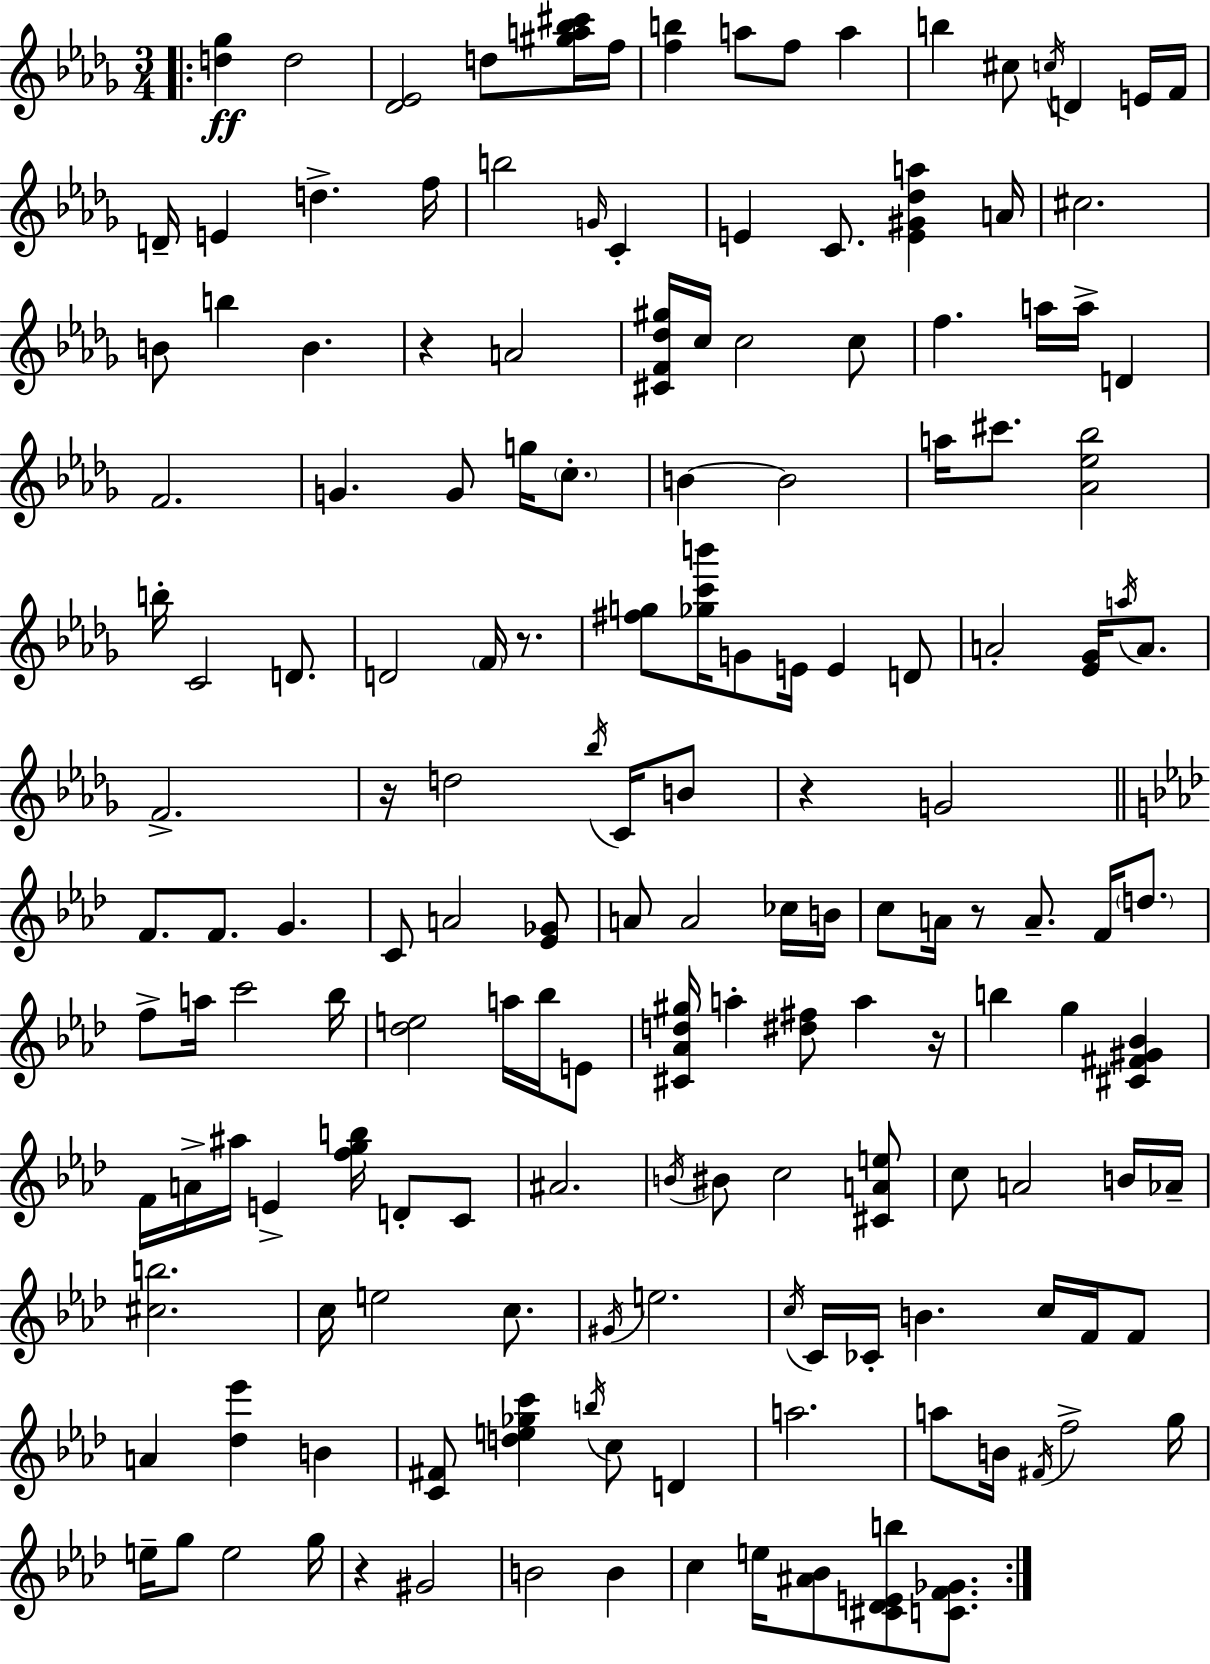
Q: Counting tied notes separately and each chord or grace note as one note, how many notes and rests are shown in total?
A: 163